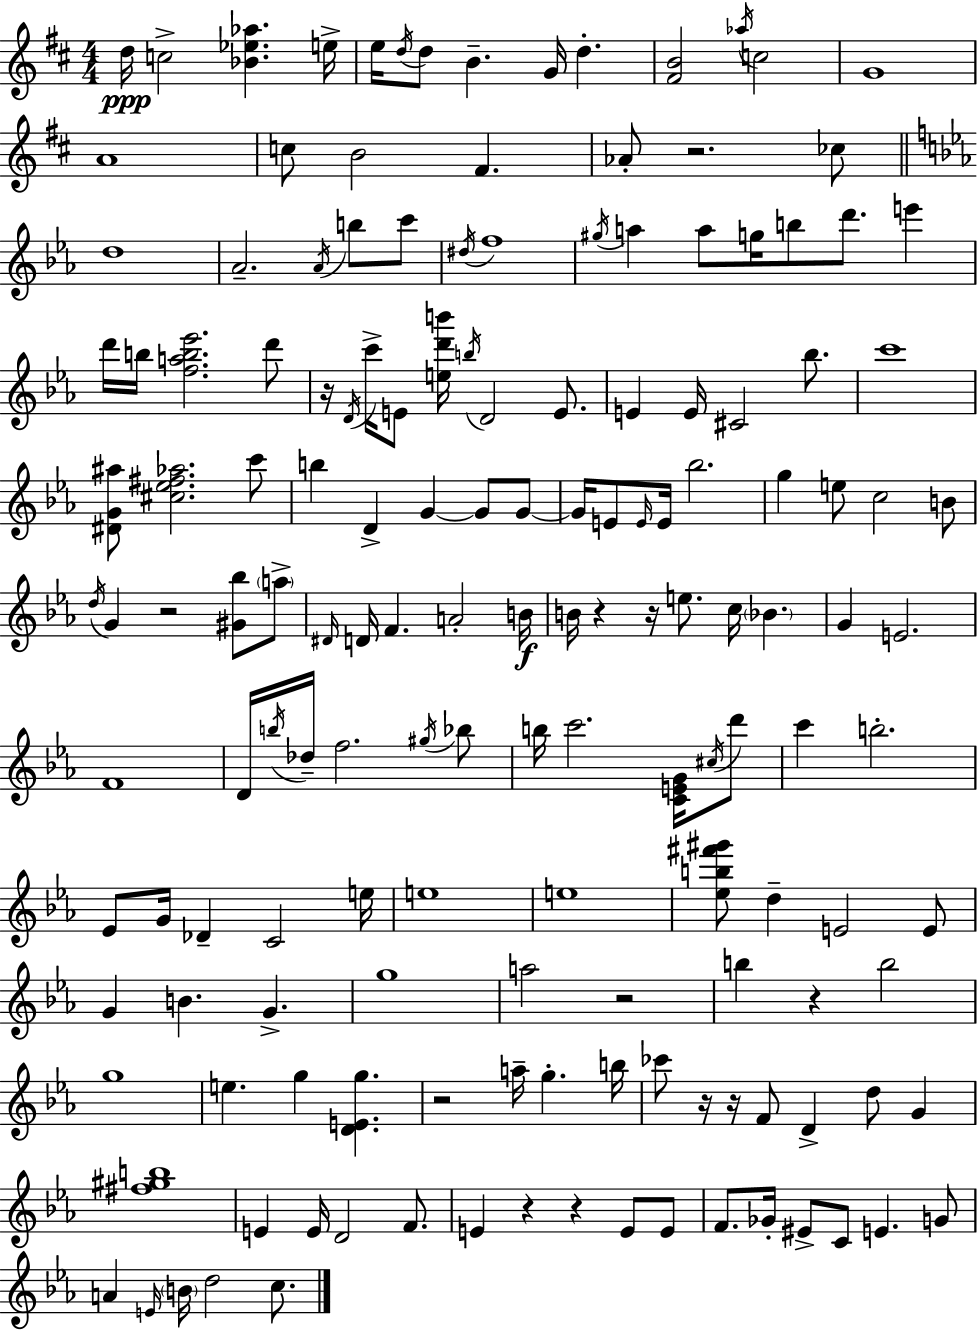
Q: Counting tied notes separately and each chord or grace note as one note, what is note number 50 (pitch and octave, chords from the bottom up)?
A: C6